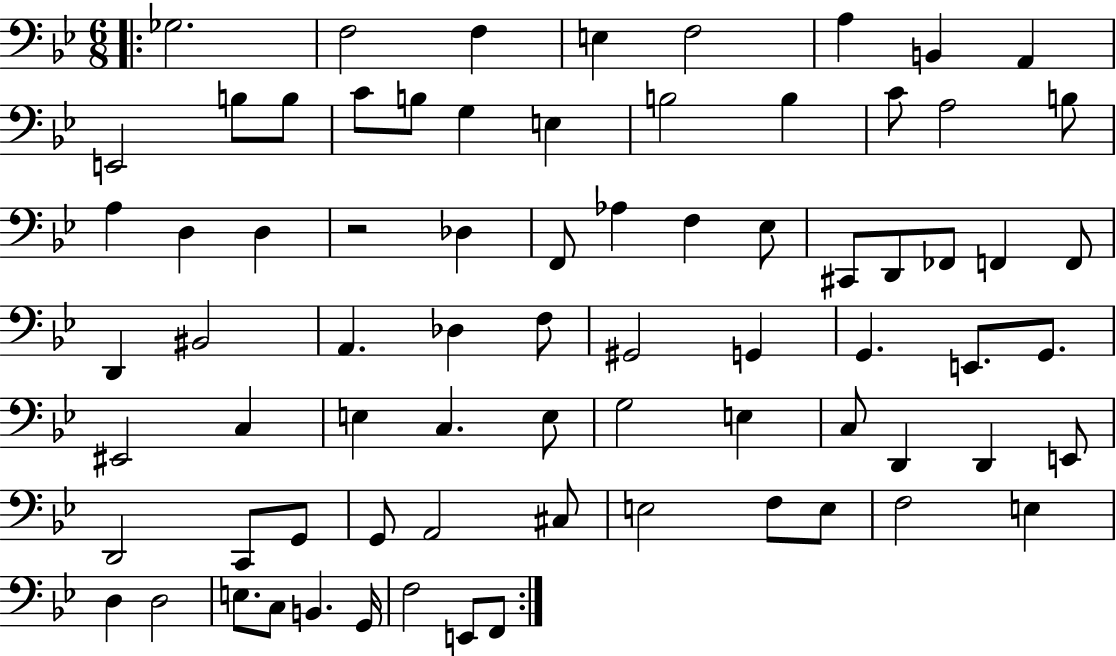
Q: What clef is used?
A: bass